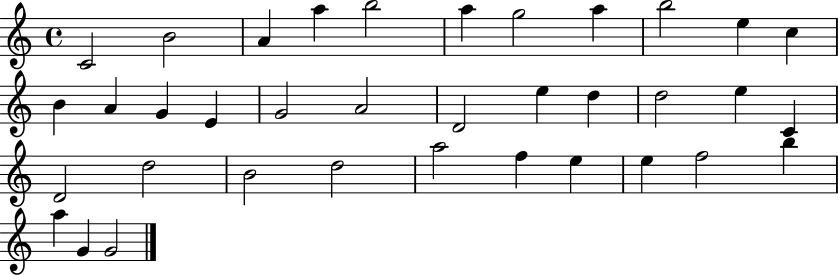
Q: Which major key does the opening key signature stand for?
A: C major